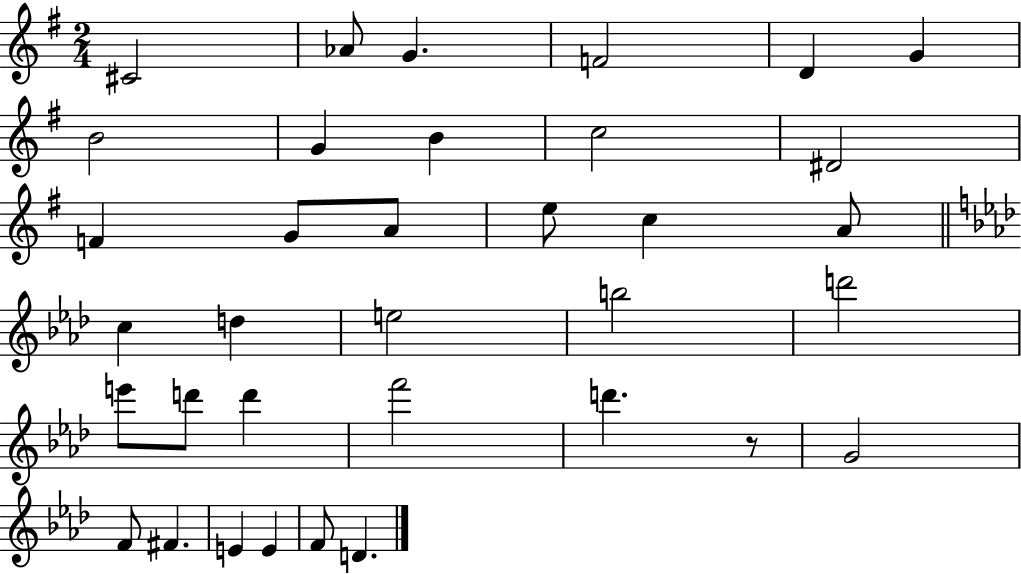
{
  \clef treble
  \numericTimeSignature
  \time 2/4
  \key g \major
  cis'2 | aes'8 g'4. | f'2 | d'4 g'4 | \break b'2 | g'4 b'4 | c''2 | dis'2 | \break f'4 g'8 a'8 | e''8 c''4 a'8 | \bar "||" \break \key f \minor c''4 d''4 | e''2 | b''2 | d'''2 | \break e'''8 d'''8 d'''4 | f'''2 | d'''4. r8 | g'2 | \break f'8 fis'4. | e'4 e'4 | f'8 d'4. | \bar "|."
}